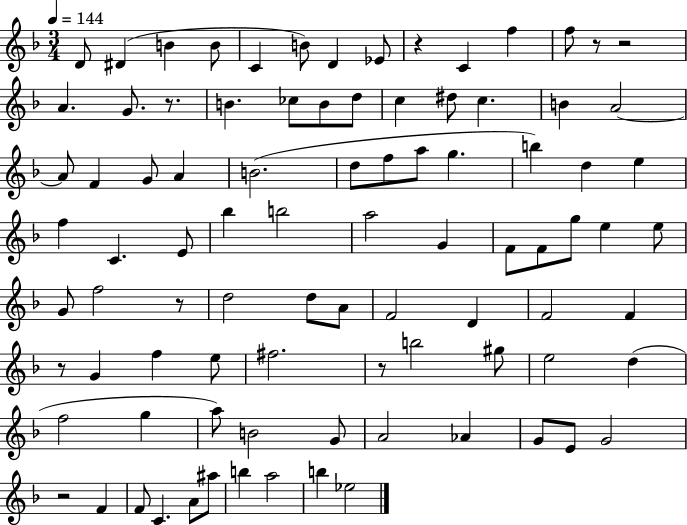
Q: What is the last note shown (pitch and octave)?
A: Eb5